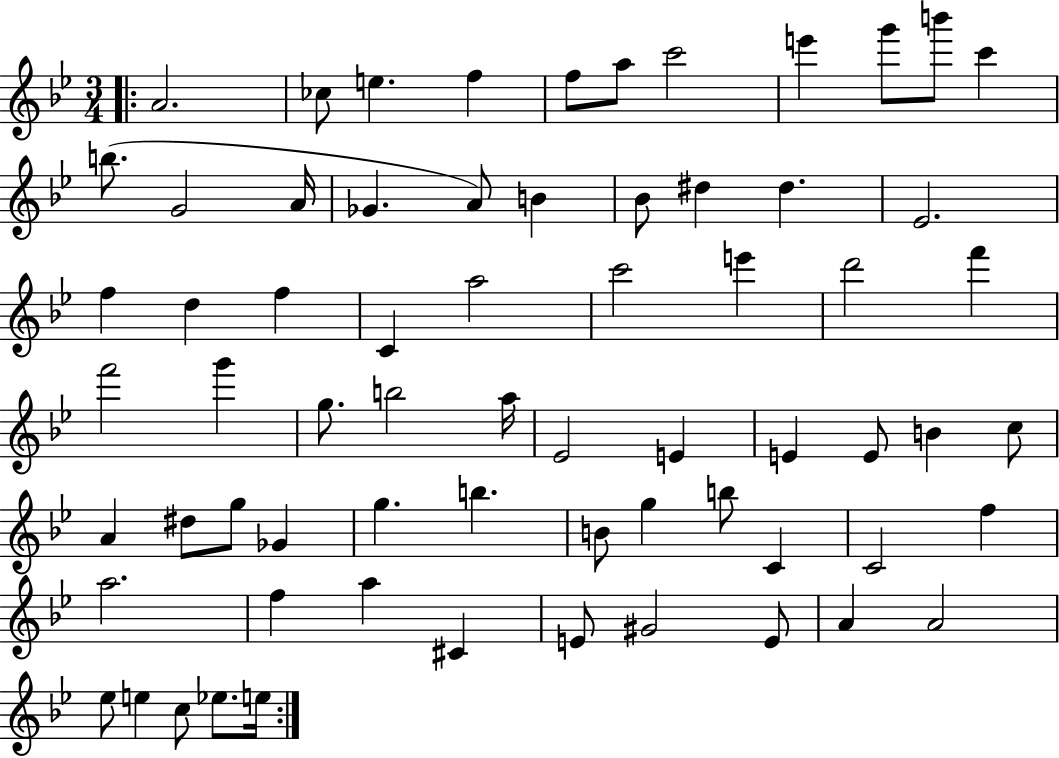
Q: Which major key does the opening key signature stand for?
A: Bb major